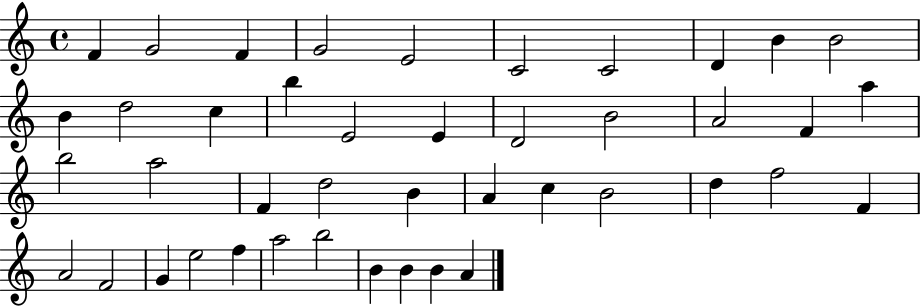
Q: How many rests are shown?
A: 0